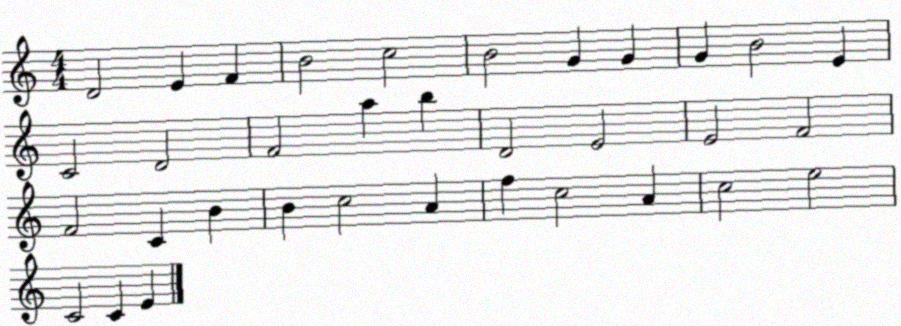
X:1
T:
M:4/4
L:1/8
K:C
D4 E2 F2 | B4 c4 | B4 G2 G2 | G2 B4 E2 |
C4 D4 | F4 a2 b2 | D4 E4 | E4 F4 |
F4 C2 B2 | B2 c4 A2 | f2 c4 A2 | c4 e4 |
C4 C2 E2 |]